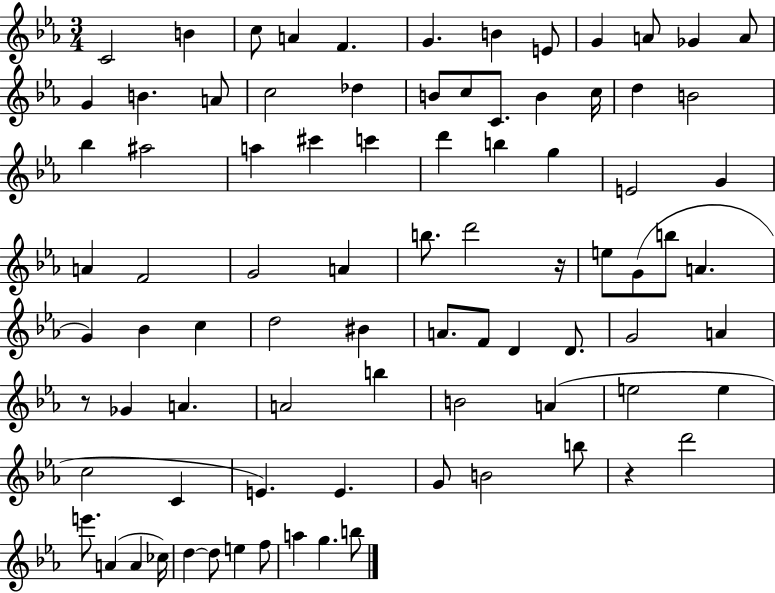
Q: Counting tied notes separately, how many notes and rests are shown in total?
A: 85